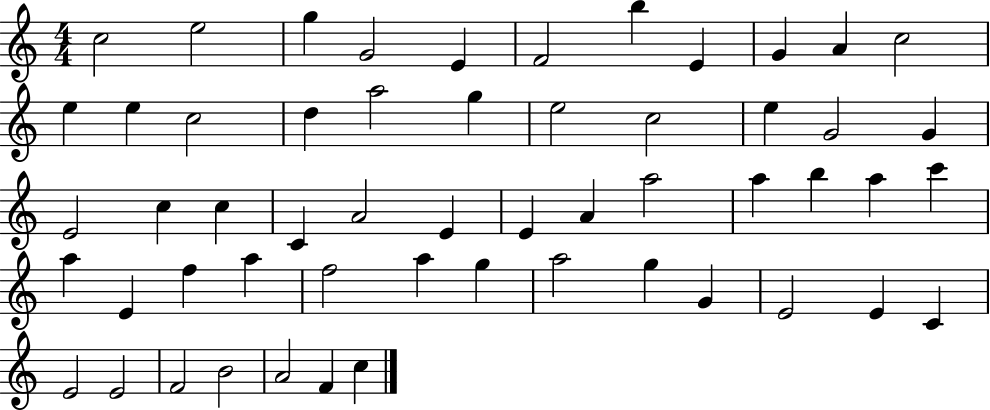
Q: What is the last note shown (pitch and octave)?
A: C5